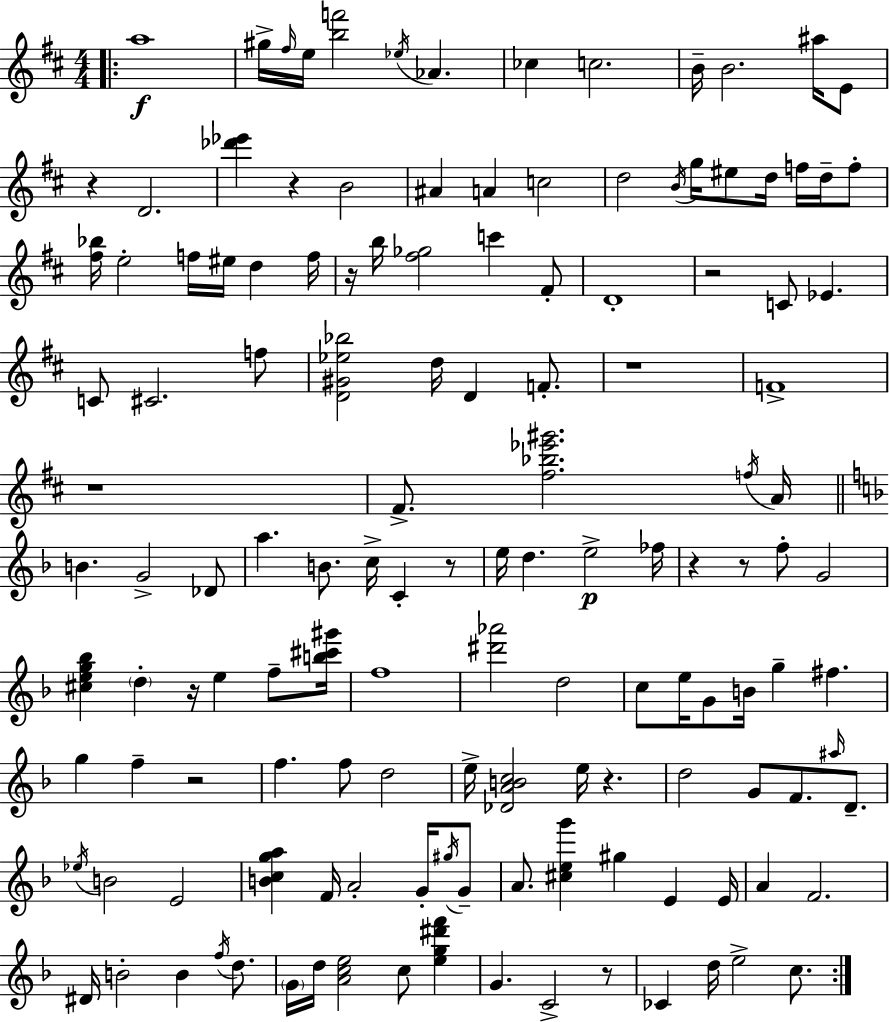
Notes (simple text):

A5/w G#5/s {F#5/s} E5/s [B5,F6]/h {Eb5/s} Ab4/q. Cb5/q C5/h. B4/s B4/h. A#5/s E4/e R/q D4/h. [Db6,Eb6]/q R/q B4/h A#4/q A4/q C5/h D5/h {B4/s} G5/s E#5/e D5/s F5/s D5/s F5/e [F#5,Bb5]/s E5/h F5/s E#5/s D5/q F5/s R/s B5/s [F#5,Gb5]/h C6/q F#4/e D4/w R/h C4/e Eb4/q. C4/e C#4/h. F5/e [D4,G#4,Eb5,Bb5]/h D5/s D4/q F4/e. R/w F4/w R/w F#4/e. [F#5,Bb5,Eb6,G#6]/h. {F5/s} A4/s B4/q. G4/h Db4/e A5/q. B4/e. C5/s C4/q R/e E5/s D5/q. E5/h Fb5/s R/q R/e F5/e G4/h [C#5,E5,G5,Bb5]/q D5/q R/s E5/q F5/e [B5,C#6,G#6]/s F5/w [D#6,Ab6]/h D5/h C5/e E5/s G4/e B4/s G5/q F#5/q. G5/q F5/q R/h F5/q. F5/e D5/h E5/s [Db4,A4,B4,C5]/h E5/s R/q. D5/h G4/e F4/e. {A#5/s} D4/e. {Eb5/s} B4/h E4/h [B4,C5,G5,A5]/q F4/s A4/h G4/s {G#5/s} G4/e A4/e. [C#5,E5,G6]/q G#5/q E4/q E4/s A4/q F4/h. D#4/s B4/h B4/q {F5/s} D5/e. G4/s D5/s [A4,C5,E5]/h C5/e [E5,G5,D#6,F6]/q G4/q. C4/h R/e Cb4/q D5/s E5/h C5/e.